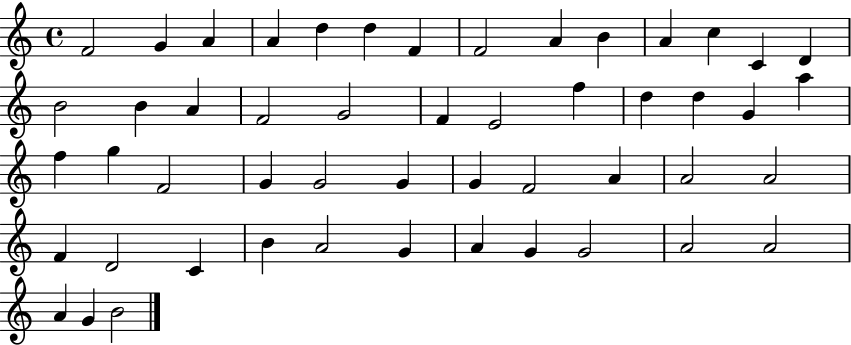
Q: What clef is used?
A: treble